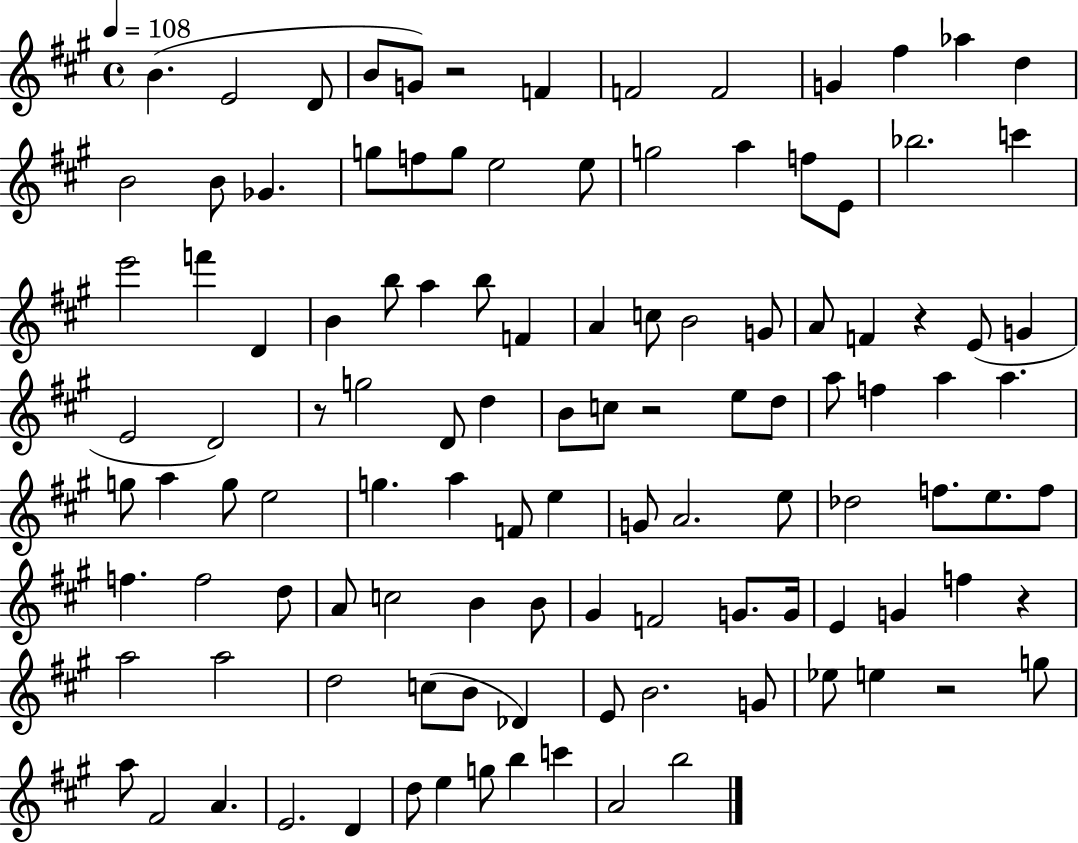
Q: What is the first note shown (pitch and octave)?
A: B4